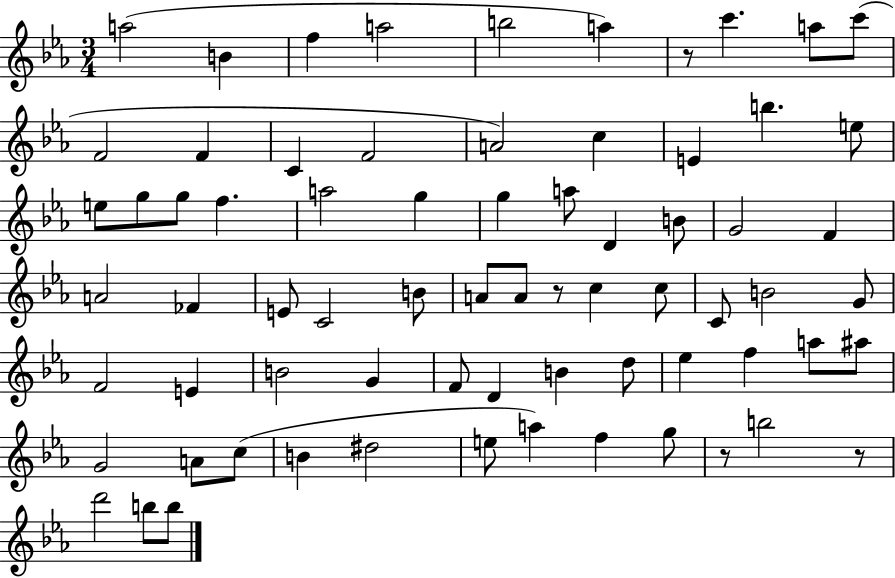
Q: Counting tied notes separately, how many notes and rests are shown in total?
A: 71